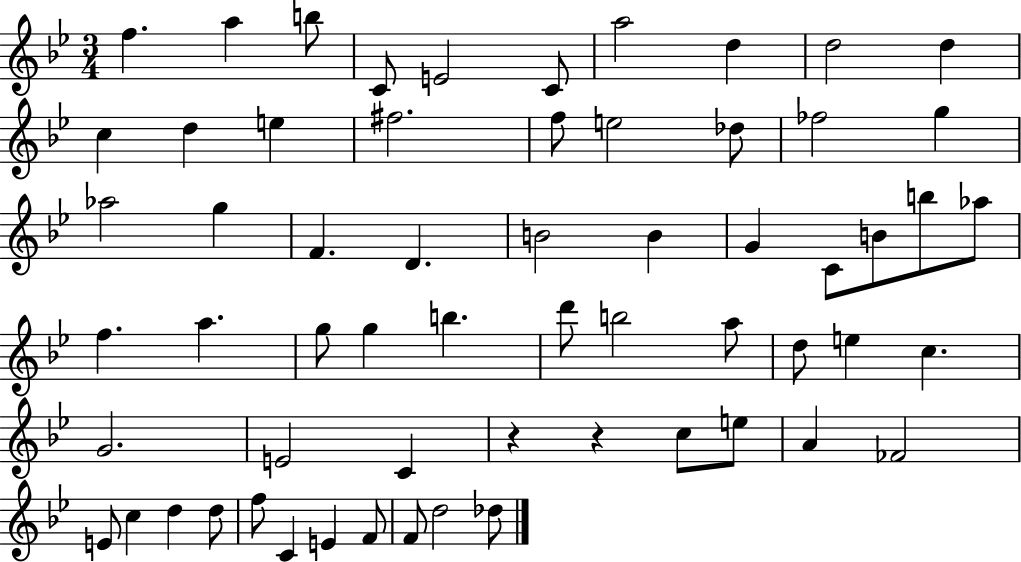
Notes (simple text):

F5/q. A5/q B5/e C4/e E4/h C4/e A5/h D5/q D5/h D5/q C5/q D5/q E5/q F#5/h. F5/e E5/h Db5/e Fb5/h G5/q Ab5/h G5/q F4/q. D4/q. B4/h B4/q G4/q C4/e B4/e B5/e Ab5/e F5/q. A5/q. G5/e G5/q B5/q. D6/e B5/h A5/e D5/e E5/q C5/q. G4/h. E4/h C4/q R/q R/q C5/e E5/e A4/q Fb4/h E4/e C5/q D5/q D5/e F5/e C4/q E4/q F4/e F4/e D5/h Db5/e